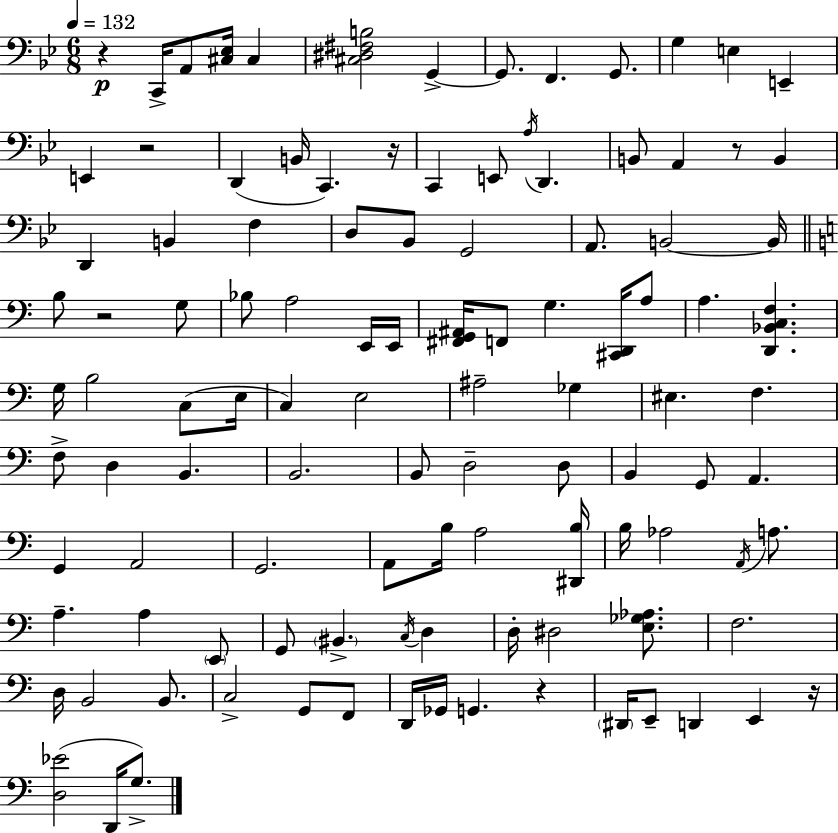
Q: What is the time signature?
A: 6/8